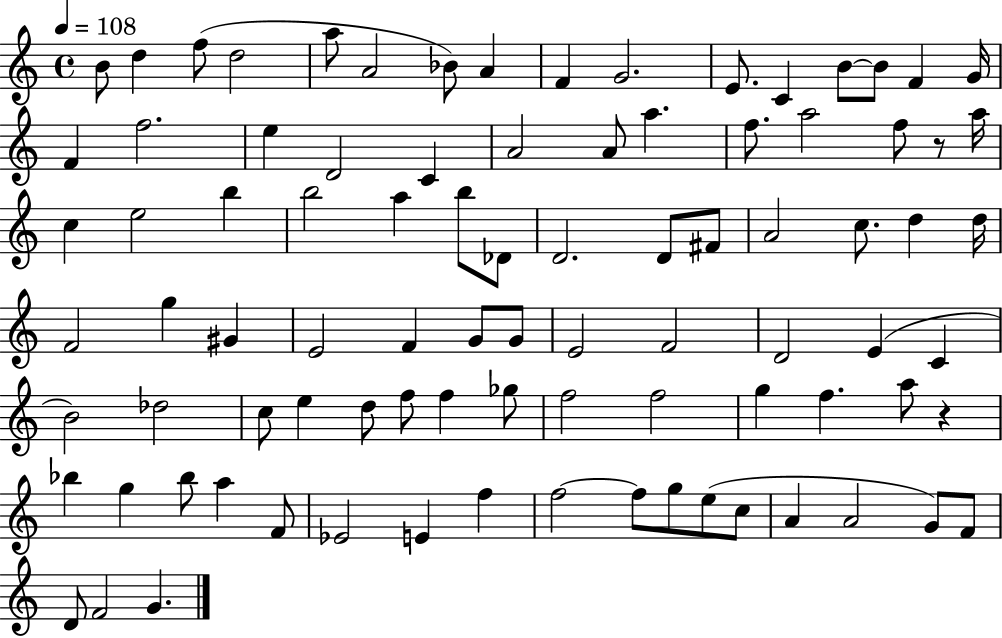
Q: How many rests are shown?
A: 2